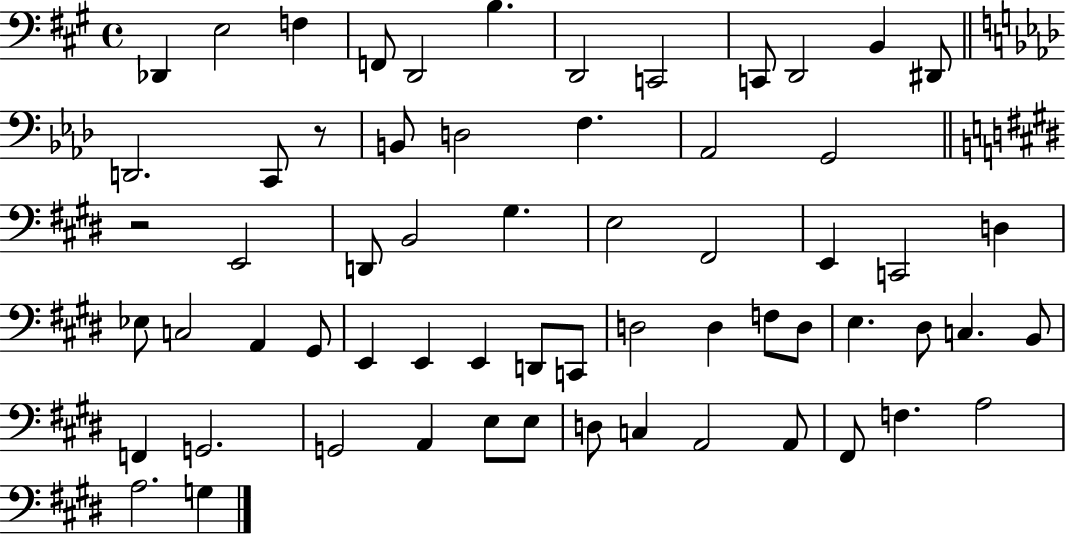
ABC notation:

X:1
T:
M:C
L:1/8
K:A clef=bass
_D,,2 E,4 =F,2 | =F,, D,,4 B,3 | D,,4 =C,,4 | =C,, D,,4 B,,2 ^D,, ||
K:Fm clef=bass
=D,,6 C,, z | =B,, =D,4 F,3 | A,,4 G,,4 ||
K:E clef=bass
z4 E,,4 | =D,, B,,4 G,3 | E,4 F,,4 | E,,2 =C,,4 =D,2 |
_E, =C,4 A,,2 G,, | E,,2 E,,2 E,,2 =D,, =C,, | =D,4 =D,2 =F, =D, | E,3 D, =C,3 B,, |
=F,,2 =G,,6 | =G,,4 A,,2 E, E, | =D, =C,2 A,,4 A,, | F,, =F,3 A,4 |
A,6 =G,2 |]